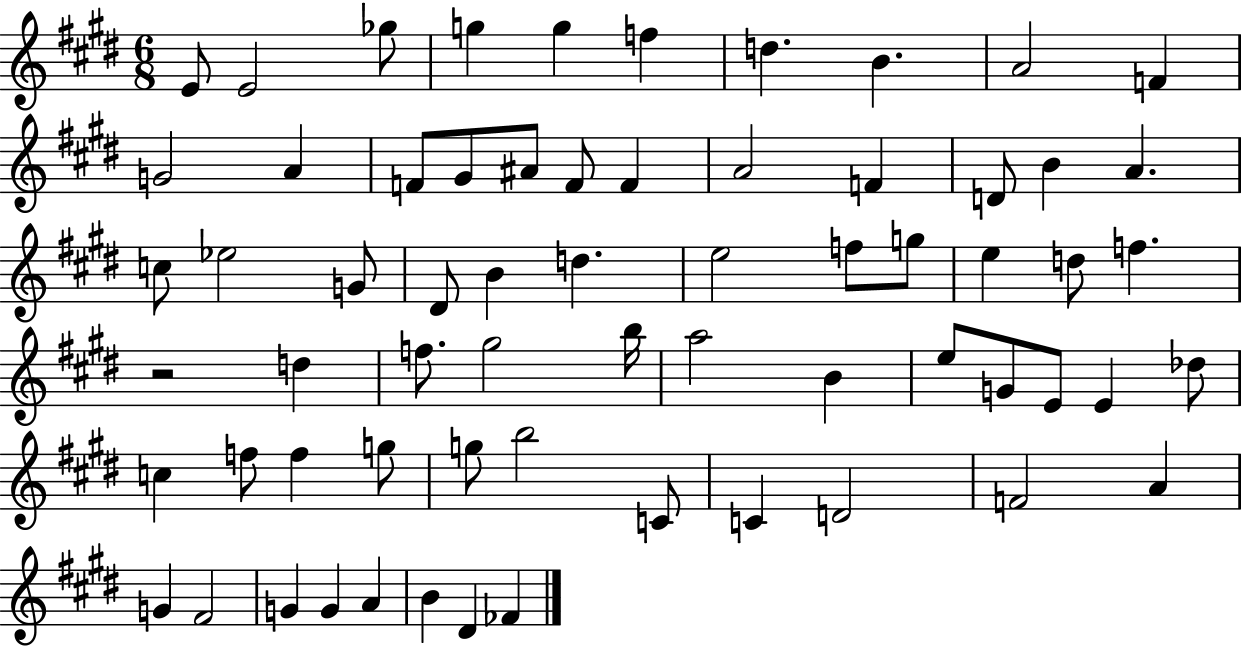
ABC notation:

X:1
T:
M:6/8
L:1/8
K:E
E E4 _g | =g2 =g2 =f2 | =d3 B3 | A4 =F2 |
=G4 A2 | =F G ^A =F =F2 | A4 =F2 | =D B2 A3 |
=c _e4 =G | D B2 =d3 | e4 =f =g | e2 =d =f3 |
z4 =d2 | =f3/2 g4 b/2 | a4 B2 | e =G E E2 _d |
=c2 =f =f2 =g | =g b4 =C | =C2 =D4 | =F4 A2 |
=G2 F4 | =G2 =G2 A2 | B2 D2 _F2 |]